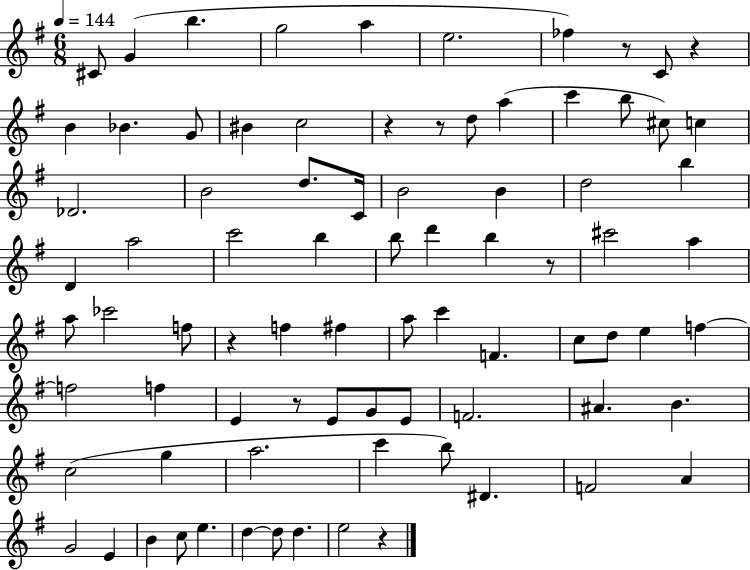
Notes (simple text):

C#4/e G4/q B5/q. G5/h A5/q E5/h. Fb5/q R/e C4/e R/q B4/q Bb4/q. G4/e B#4/q C5/h R/q R/e D5/e A5/q C6/q B5/e C#5/e C5/q Db4/h. B4/h D5/e. C4/s B4/h B4/q D5/h B5/q D4/q A5/h C6/h B5/q B5/e D6/q B5/q R/e C#6/h A5/q A5/e Cb6/h F5/e R/q F5/q F#5/q A5/e C6/q F4/q. C5/e D5/e E5/q F5/q F5/h F5/q E4/q R/e E4/e G4/e E4/e F4/h. A#4/q. B4/q. C5/h G5/q A5/h. C6/q B5/e D#4/q. F4/h A4/q G4/h E4/q B4/q C5/e E5/q. D5/q D5/e D5/q. E5/h R/q